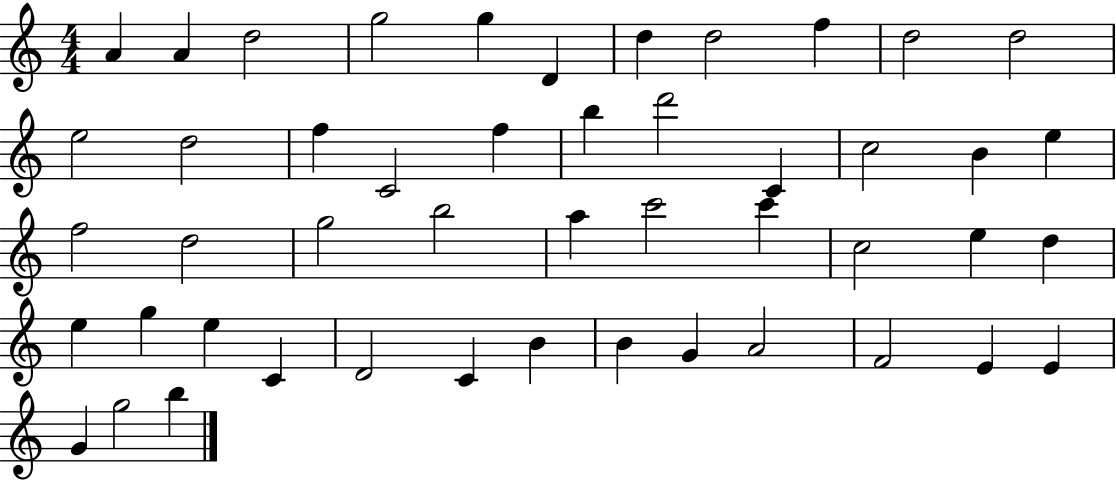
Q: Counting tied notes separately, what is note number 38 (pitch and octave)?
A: C4